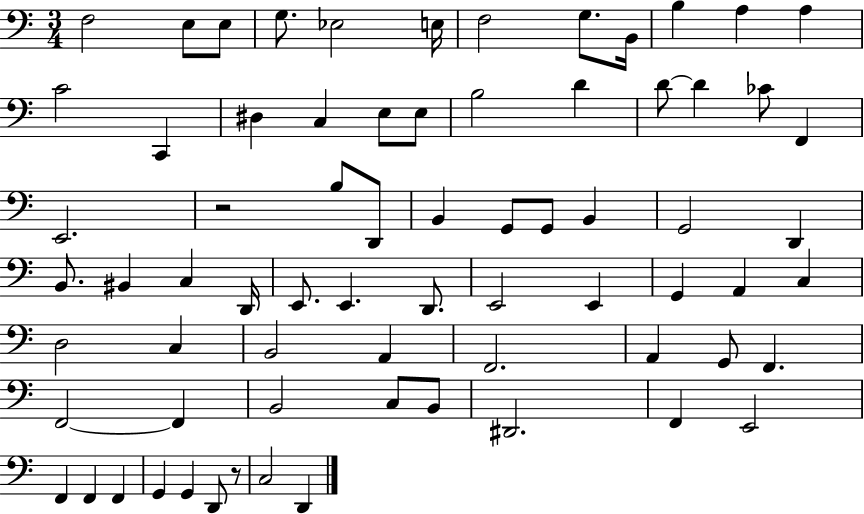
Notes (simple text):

F3/h E3/e E3/e G3/e. Eb3/h E3/s F3/h G3/e. B2/s B3/q A3/q A3/q C4/h C2/q D#3/q C3/q E3/e E3/e B3/h D4/q D4/e D4/q Cb4/e F2/q E2/h. R/h B3/e D2/e B2/q G2/e G2/e B2/q G2/h D2/q B2/e. B#2/q C3/q D2/s E2/e. E2/q. D2/e. E2/h E2/q G2/q A2/q C3/q D3/h C3/q B2/h A2/q F2/h. A2/q G2/e F2/q. F2/h F2/q B2/h C3/e B2/e D#2/h. F2/q E2/h F2/q F2/q F2/q G2/q G2/q D2/e R/e C3/h D2/q